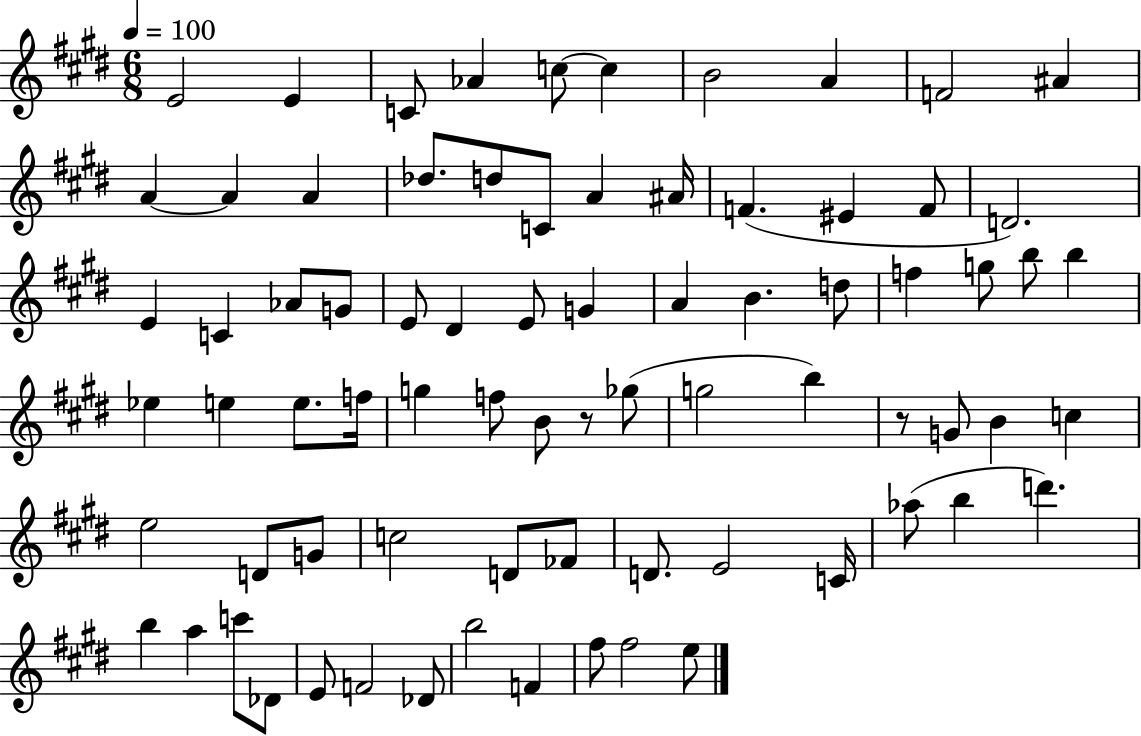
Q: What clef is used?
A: treble